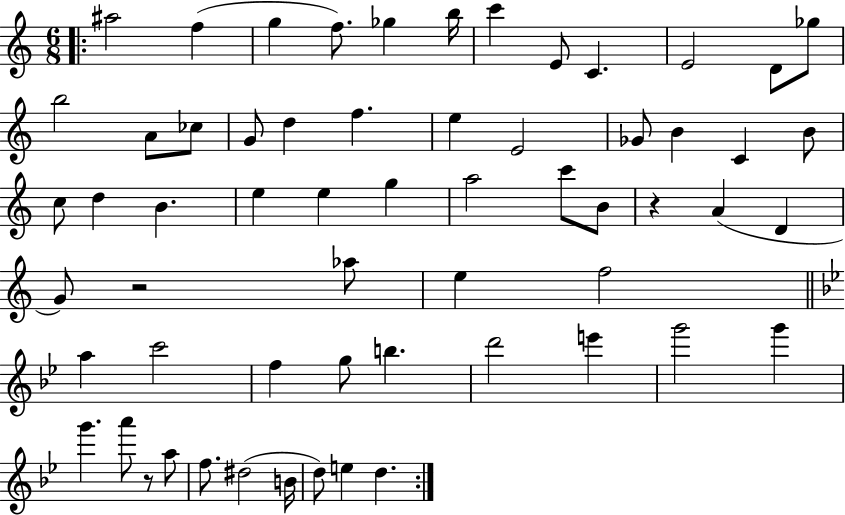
X:1
T:
M:6/8
L:1/8
K:C
|: ^a4 (f2 | g2 f3/2) _g2 b/2 | c'2 E C3 | E4 D _g |
b4 A _c | G d2 f3 | e2 E4 | _G B2 C2 B |
c d2 B3 | e2 e2 g2 | a4 c' B | z2 (A2 D2 |
G) z4 _a | e2 f4 ||
K:Bb
a2 c'4 | f2 g =b3 | d'4 =e'2 | g'4 g'2 |
g'3 a' z a | f3/2 (^d4 =B/2 | d) =e2 d3 :|